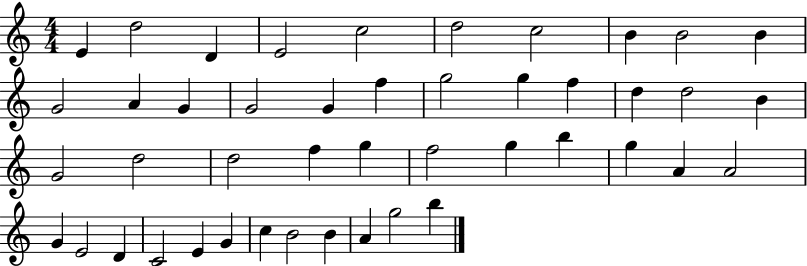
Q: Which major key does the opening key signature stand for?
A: C major